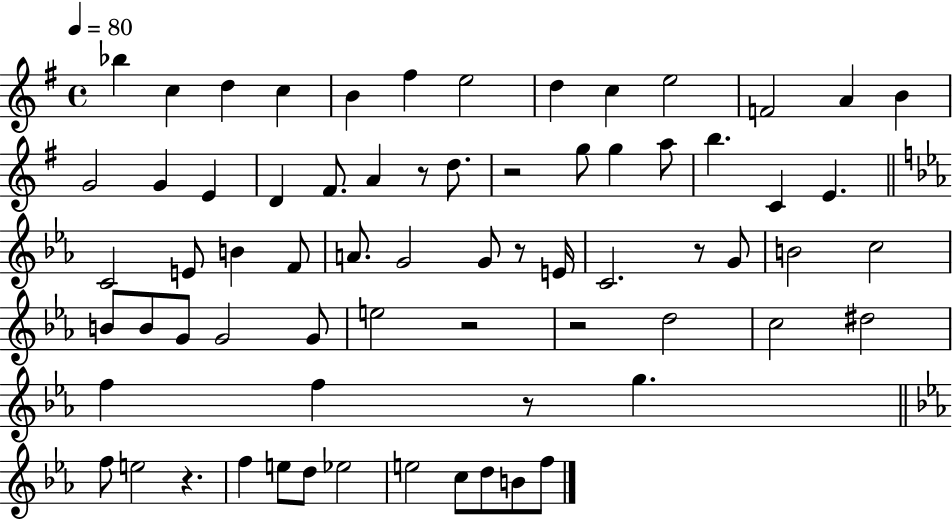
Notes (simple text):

Bb5/q C5/q D5/q C5/q B4/q F#5/q E5/h D5/q C5/q E5/h F4/h A4/q B4/q G4/h G4/q E4/q D4/q F#4/e. A4/q R/e D5/e. R/h G5/e G5/q A5/e B5/q. C4/q E4/q. C4/h E4/e B4/q F4/e A4/e. G4/h G4/e R/e E4/s C4/h. R/e G4/e B4/h C5/h B4/e B4/e G4/e G4/h G4/e E5/h R/h R/h D5/h C5/h D#5/h F5/q F5/q R/e G5/q. F5/e E5/h R/q. F5/q E5/e D5/e Eb5/h E5/h C5/e D5/e B4/e F5/e